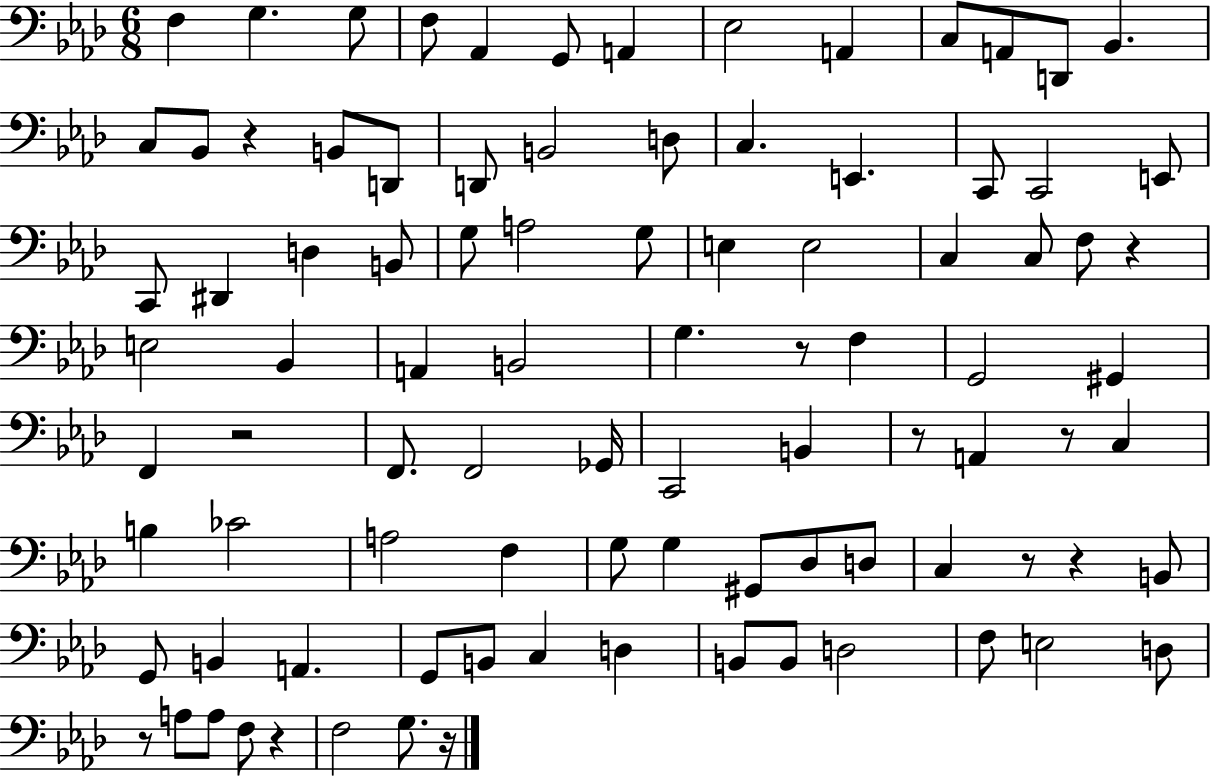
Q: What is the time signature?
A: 6/8